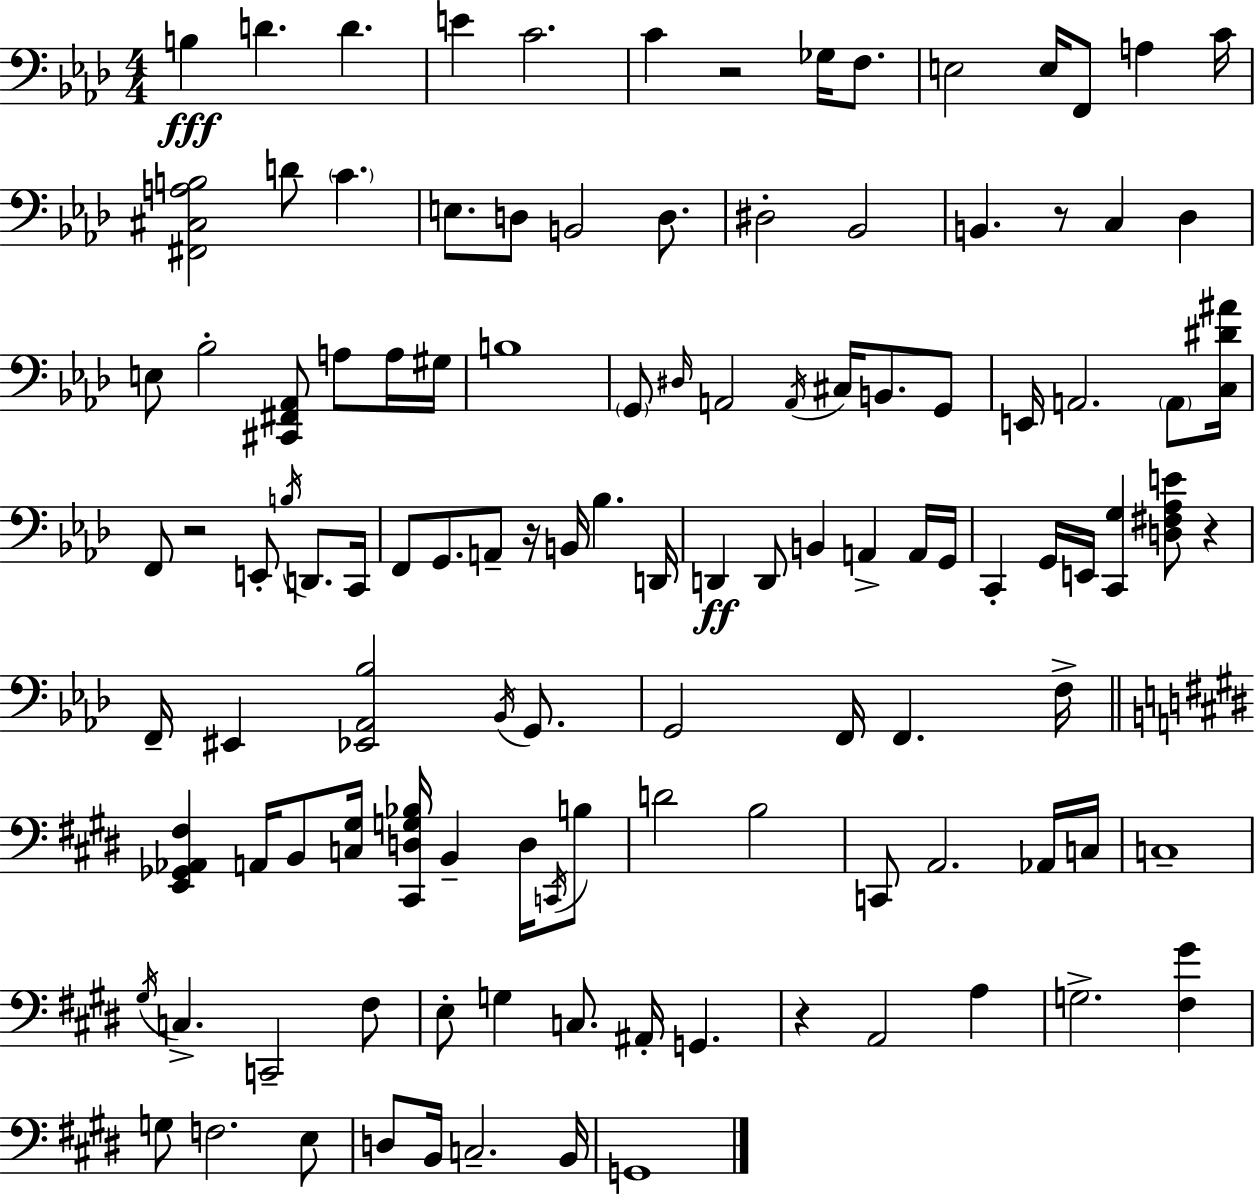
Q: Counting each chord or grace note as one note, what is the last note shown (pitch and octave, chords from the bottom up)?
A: G2